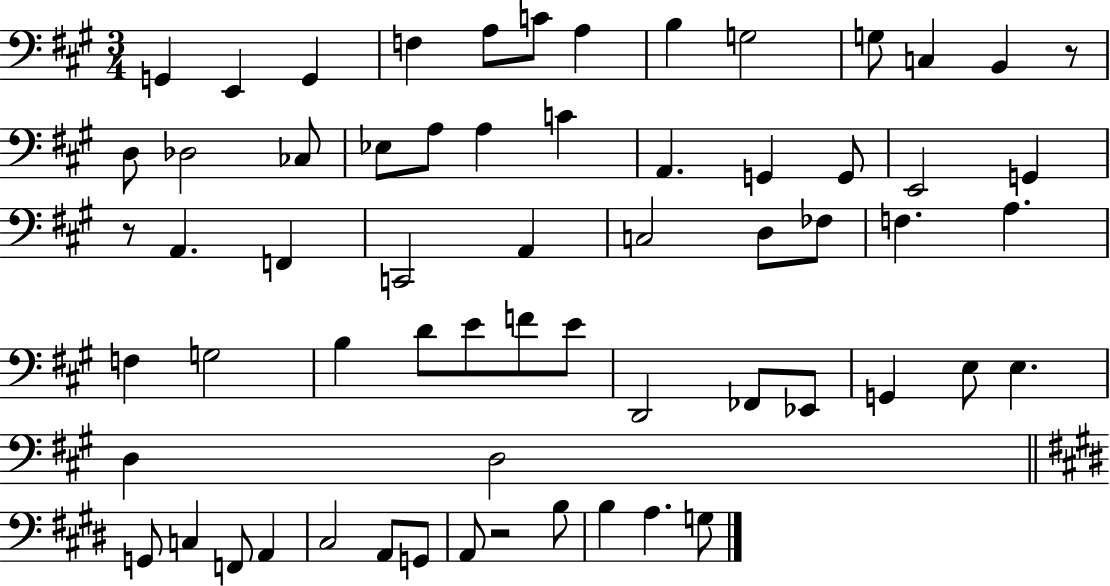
{
  \clef bass
  \numericTimeSignature
  \time 3/4
  \key a \major
  g,4 e,4 g,4 | f4 a8 c'8 a4 | b4 g2 | g8 c4 b,4 r8 | \break d8 des2 ces8 | ees8 a8 a4 c'4 | a,4. g,4 g,8 | e,2 g,4 | \break r8 a,4. f,4 | c,2 a,4 | c2 d8 fes8 | f4. a4. | \break f4 g2 | b4 d'8 e'8 f'8 e'8 | d,2 fes,8 ees,8 | g,4 e8 e4. | \break d4 d2 | \bar "||" \break \key e \major g,8 c4 f,8 a,4 | cis2 a,8 g,8 | a,8 r2 b8 | b4 a4. g8 | \break \bar "|."
}